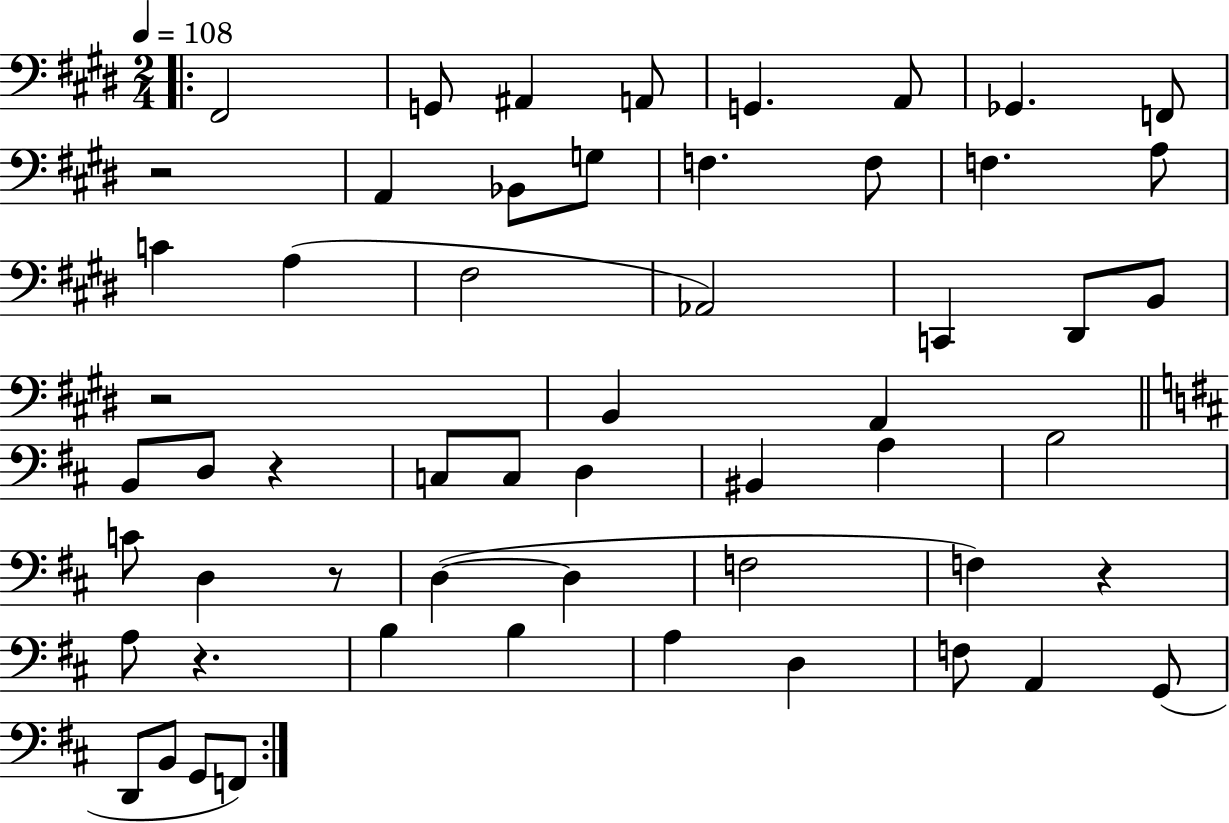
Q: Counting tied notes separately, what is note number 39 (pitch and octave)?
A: A3